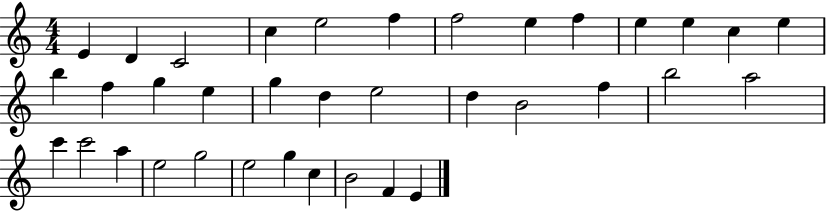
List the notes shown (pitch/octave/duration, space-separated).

E4/q D4/q C4/h C5/q E5/h F5/q F5/h E5/q F5/q E5/q E5/q C5/q E5/q B5/q F5/q G5/q E5/q G5/q D5/q E5/h D5/q B4/h F5/q B5/h A5/h C6/q C6/h A5/q E5/h G5/h E5/h G5/q C5/q B4/h F4/q E4/q